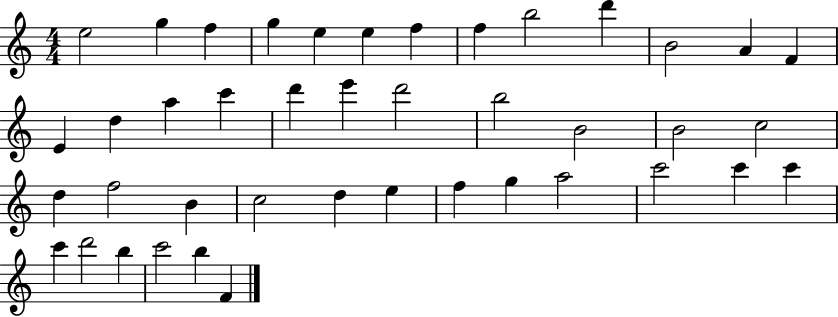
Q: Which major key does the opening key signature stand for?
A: C major